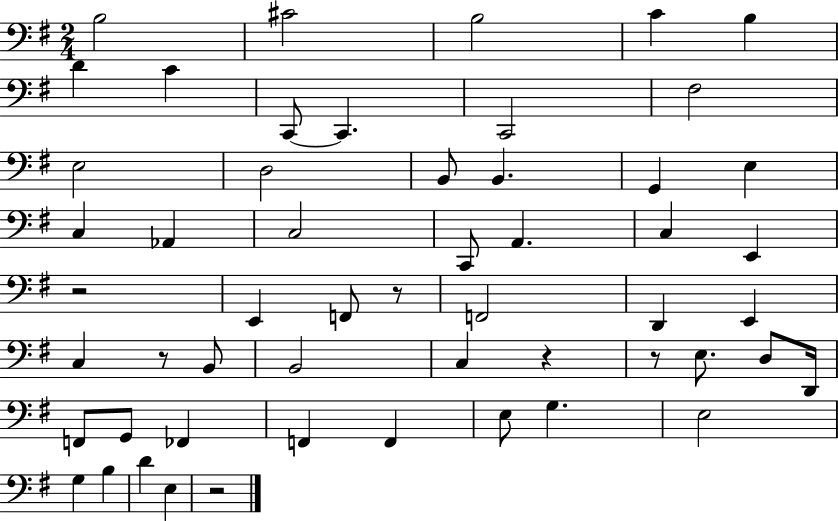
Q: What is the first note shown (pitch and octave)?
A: B3